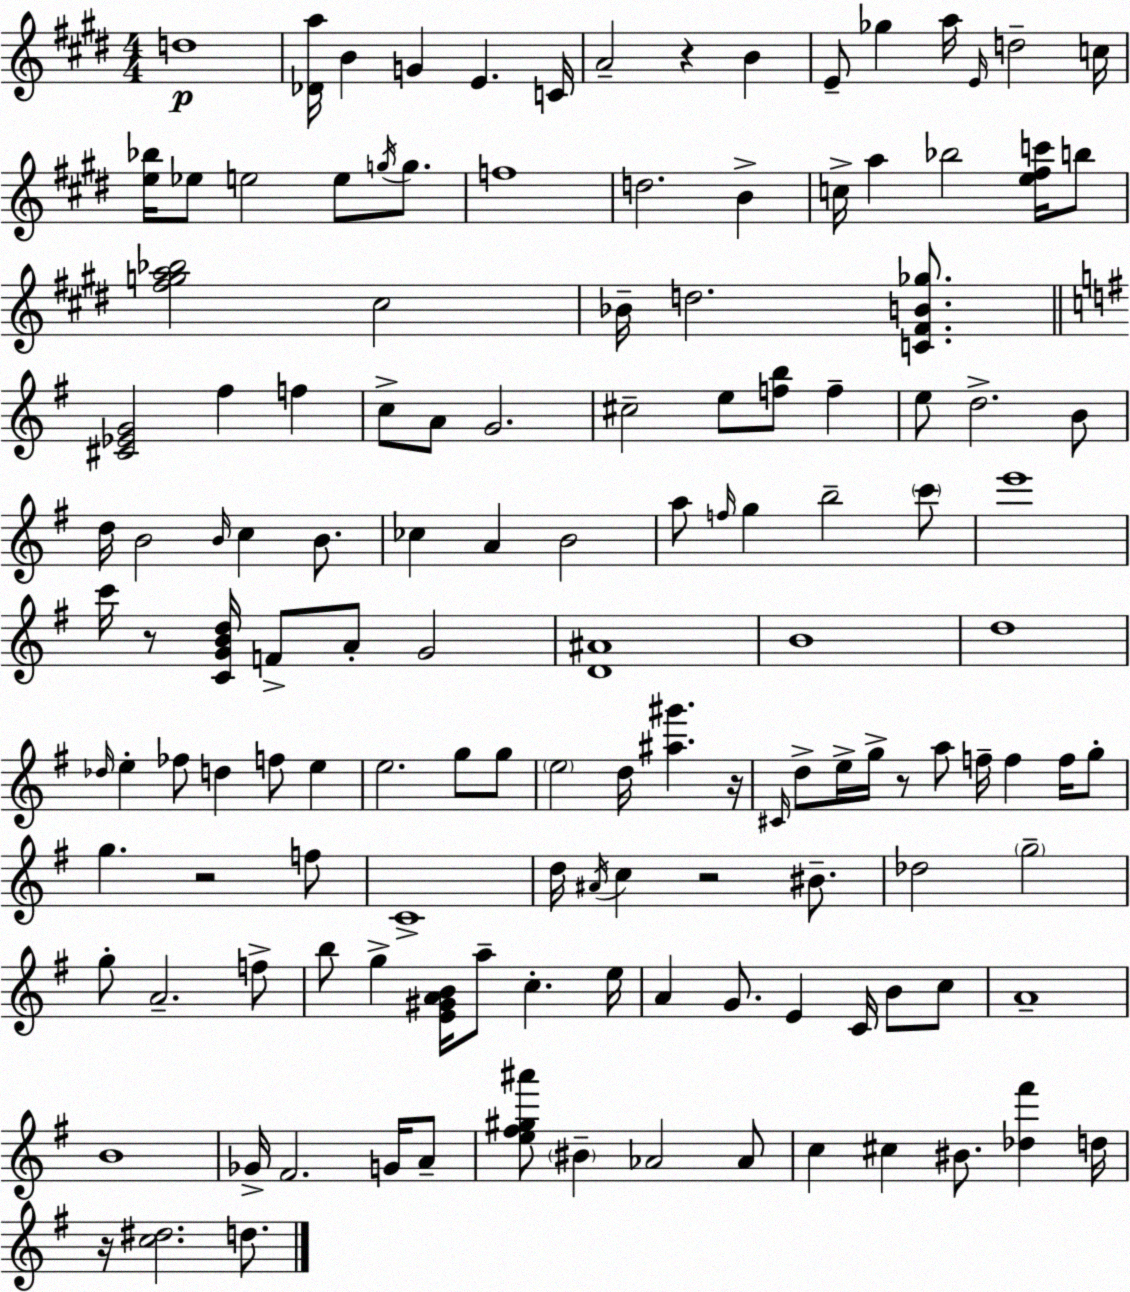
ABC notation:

X:1
T:
M:4/4
L:1/8
K:E
!p!=d8 | [_Da]/2 B2 =G2 E3 =C/2 | !tenuto!A4 z2 B2 | !tenuto!E _g2 a/2 {E/2} !tenuto!=d4 =c/2 |
[e_b]/2 _e =e4 =e {/=g/2} =g3/2 | =f8 | =d6 !accent!B2 | !accent!=c/2 a2 _b4 [ef=c']/2 =b |
[f=ga_b]4 c4 | !tenuto!_B/2 =d6 [=CF=B_g]3/2 ||
K:G
[^C_EG]4 f2 =f2 | !accent!c A G6 | !tenuto!^c4 e [=fb] !tenuto!=f2 | e !accent!d6 B |
d/2 B4 {B/2} c2 B3/2 | _c2 A2 B4 | a {=f/2} g2 !tenuto!b4 c' | e'8 |
c'/2 z [CGBd]/2 !accent!=F .A G4 | [D^A]8 | B8 | d8 |
{_d/2} .e2 _f =d2 =f e2 | e6 g g | e4 d/2 [^a^g']3 z/2 | {^C/2} !accent!d !accent!e/2 !accent!g/2 z a !tenuto!=f/2 =f2 =f/2 .g |
g3 z4 =f | !accent!C8 | d/2 {/^A/2} c2 z4 !tenuto!^B3/2 | _d4 !tenuto!g4 |
.g !tenuto!A6 !accent!=f | b !accent!g2 [E^GAB]/2 !tenuto!a .c3 e/2 | A2 G3/2 E2 C/2 B c | !tenuto!A8 |
B8 | !accent!_G/2 F6 =G/2 !tenuto!A | [ef^g^a'] !tenuto!^B2 _A4 _A | c2 ^c2 ^B3/2 [_df']2 =d/2 |
z/2 [c^d]6 =d3/2 |]